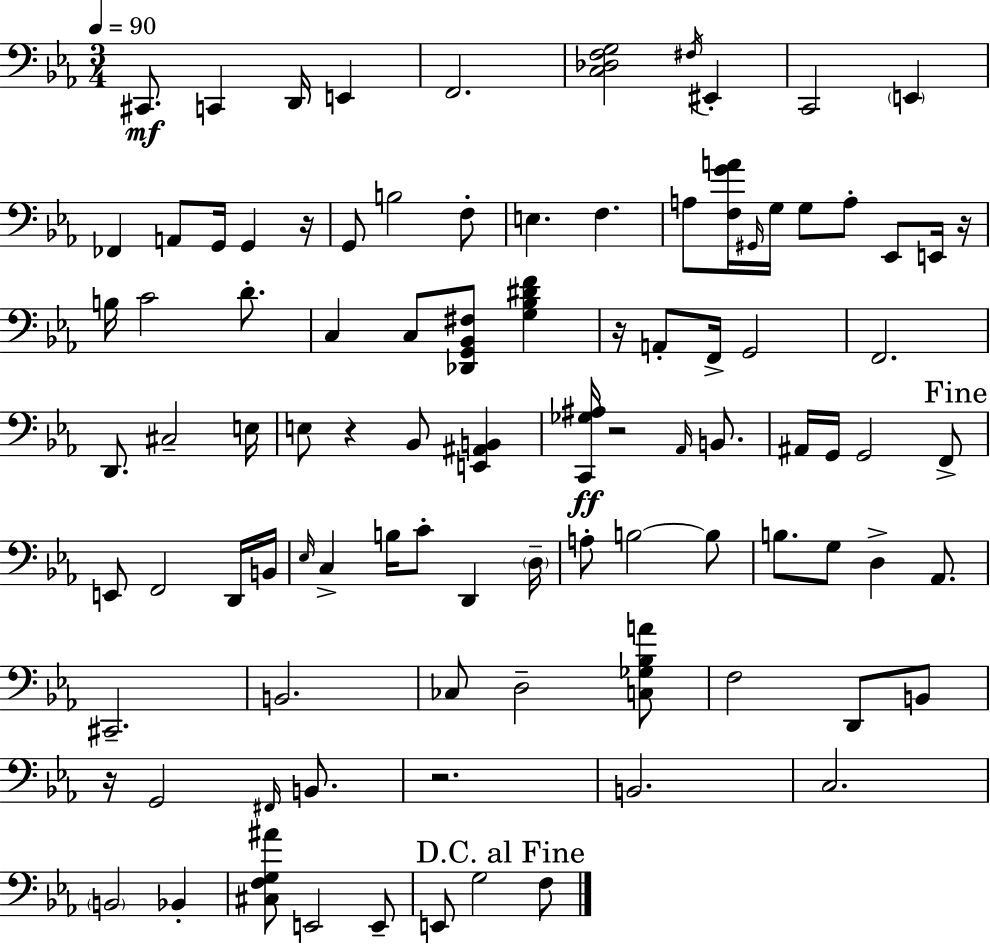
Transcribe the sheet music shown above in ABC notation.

X:1
T:
M:3/4
L:1/8
Q:1/4=90
K:Cm clef=bass
!mf!^C,,3/2 =C,,2 D,,/2 =E,,2 | F,,6 | [C,_D,F,G,]4 {/^F,/2} .^E,,2 | C,,4 =E,,2 |
_F,,2 =A,, G,,/2 G,,2 z/2 | G,, =B,4 .F, | =E,3 F,3 | =A, [F,G=A]/2 {^G,,/2} =G,/2 =G, .=A, E,, =E,,/2 z/2 |
=B,/2 C4 .D3/2 | C,2 C, [_D,,G,,B,,^F,] [G,B,^D=F]2 | z/2 .=A,, !accent!F,,/2 G,,4 | F,,6 |
D,,3/2 !tenuto!^C,4 =E,/2 | =E, z2 B,, [=E,,^A,,=B,,]2 | !ff![C,,_G,^A,]/2 z4 {_A,,/2} =B,,3/2 | ^A,,/2 G,,/2 G,,4 !accent!F,, "^Fine"|
=E,, F,,4 D,,/2 =B,,/2 | {E,/2} !accent!C,2 =B,/2 .C D,,2 !tenuto!D,/2 | .=A, =B,4- =B, | =B,3/2 G, !accent!D,2 A,,3/2 |
!tenuto!^C,,6 | =B,,6 | _C, !tenuto!D,4 [=C,_G,B,=A] | F,4 D,, =B,, |
z/2 G,,4 {^F,,/2} =B,,3/2 | z6 | =B,,6 | C,6 |
=B,,4 ._B,,2 | [^C,F,G,^A] =E,,4 !tenuto!=E,, | =E,, G,4 F, "^D.C. al Fine"|]